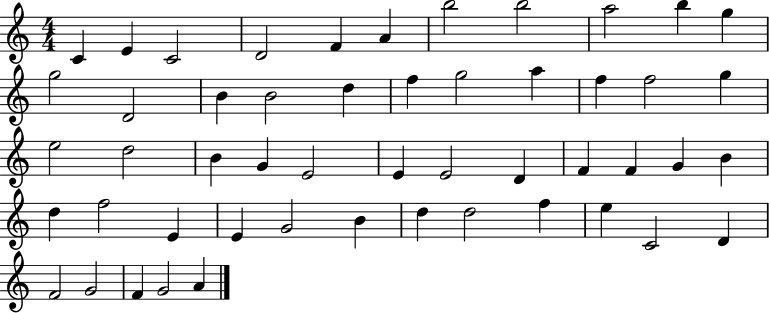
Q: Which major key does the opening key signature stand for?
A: C major